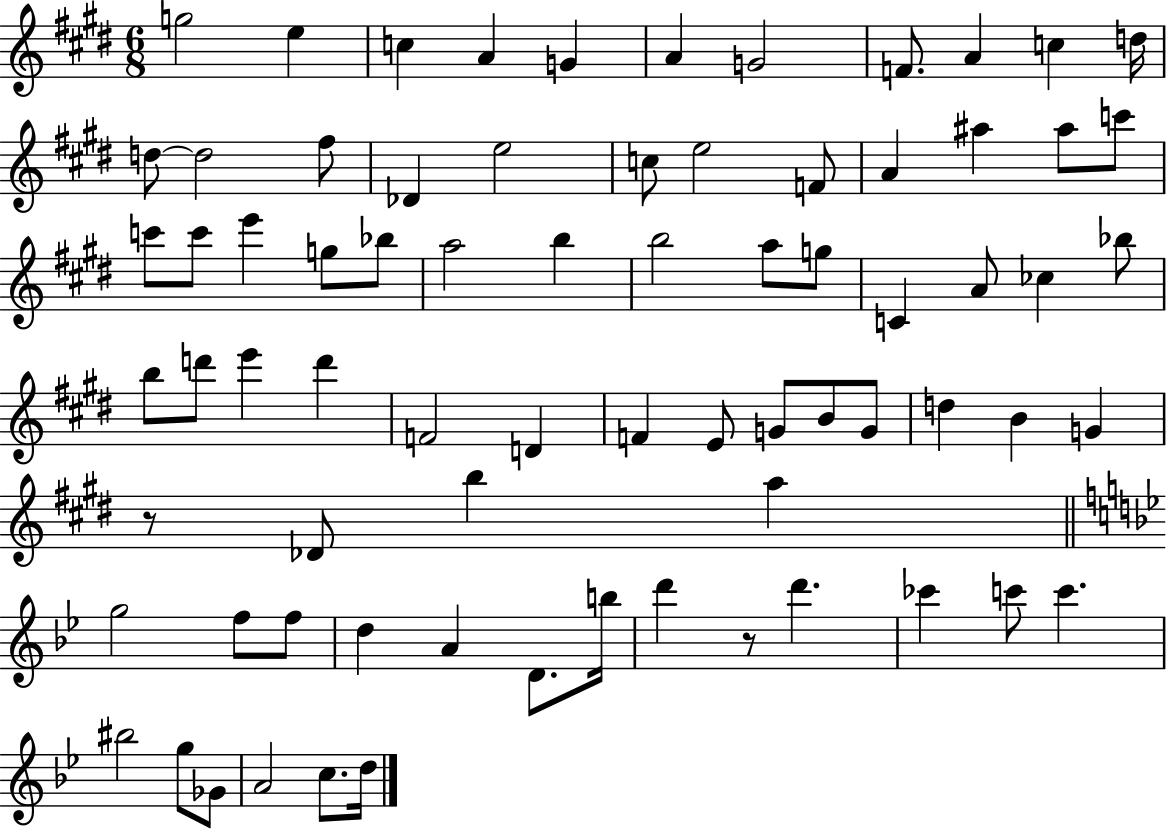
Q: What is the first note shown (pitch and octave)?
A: G5